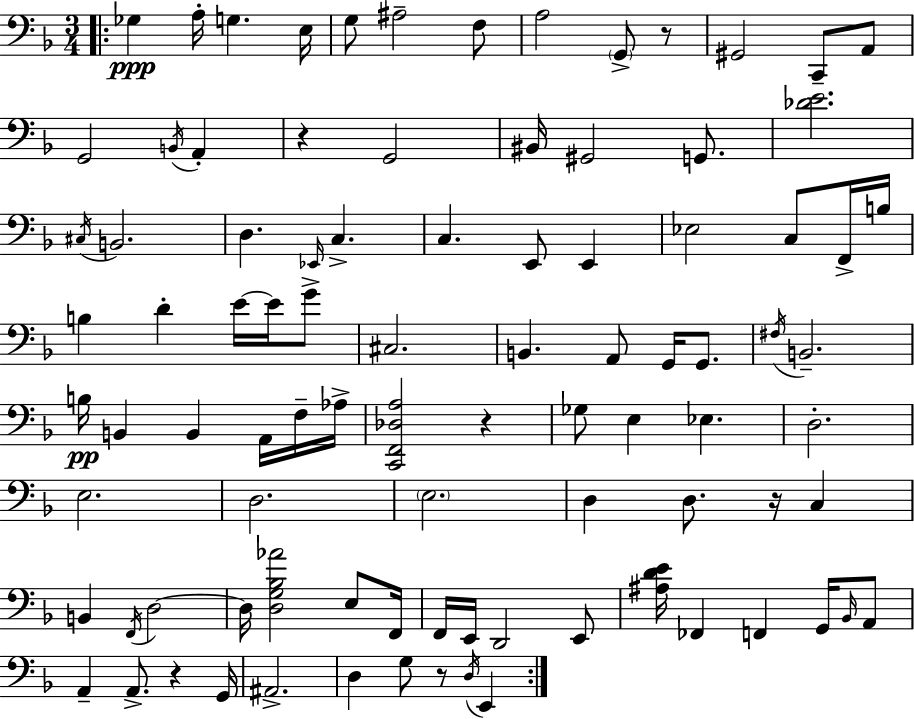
{
  \clef bass
  \numericTimeSignature
  \time 3/4
  \key d \minor
  \repeat volta 2 { \bar ".|:" ges4\ppp a16-. g4. e16 | g8 ais2-- f8 | a2 \parenthesize g,8-> r8 | gis,2 c,8-- a,8 | \break g,2 \acciaccatura { b,16 } a,4-. | r4 g,2 | bis,16 gis,2 g,8. | <des' e'>2. | \break \acciaccatura { cis16 } b,2. | d4. \grace { ees,16 } c4.-> | c4. e,8 e,4 | ees2 c8 f,16-> b16 | \break b4 d'4-. e'16~ e'16 g'8-> | cis2. | b,4. a,8 g,16 g,8. | \acciaccatura { fis16 } b,2.-- | \break b16\pp b,4 b,4 a,16 f16-- aes16-> | <c, f, des a>2 r4 | ges8 e4 ees4. | d2.-. | \break e2. | d2. | \parenthesize e2. | d4 d8. r16 c4 | \break b,4 \acciaccatura { f,16 } d2~ | d16 <d g bes aes'>2 e8 f,16 | f,16 e,16 d,2 e,8 | <ais d' e'>16 fes,4 f,4 g,16 \grace { bes,16 } a,8 | \break a,4-- a,8.-> r4 g,16 | ais,2.-> | d4 g8 r8 \acciaccatura { d16 } e,4 | }
}